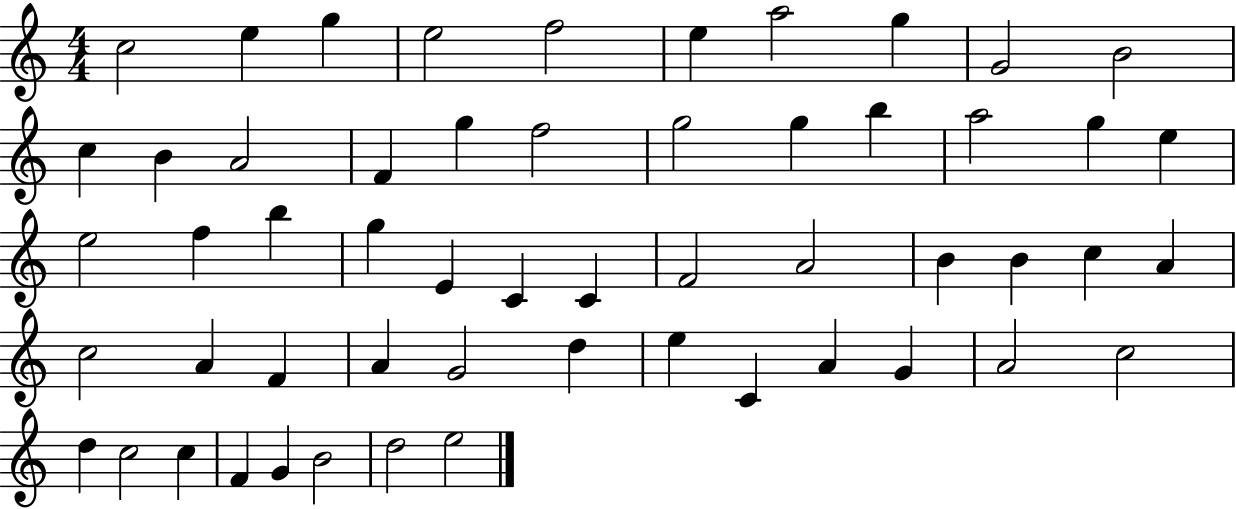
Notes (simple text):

C5/h E5/q G5/q E5/h F5/h E5/q A5/h G5/q G4/h B4/h C5/q B4/q A4/h F4/q G5/q F5/h G5/h G5/q B5/q A5/h G5/q E5/q E5/h F5/q B5/q G5/q E4/q C4/q C4/q F4/h A4/h B4/q B4/q C5/q A4/q C5/h A4/q F4/q A4/q G4/h D5/q E5/q C4/q A4/q G4/q A4/h C5/h D5/q C5/h C5/q F4/q G4/q B4/h D5/h E5/h